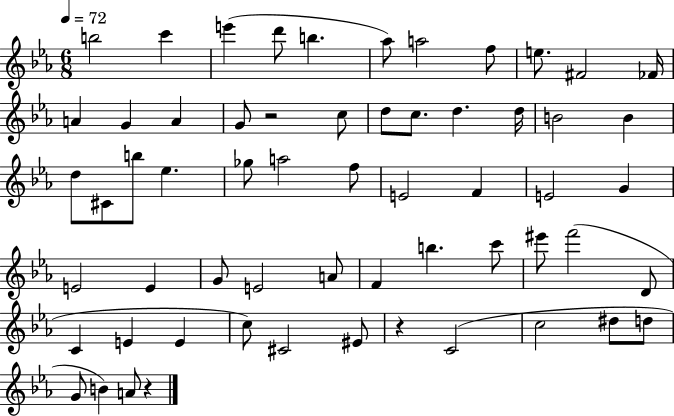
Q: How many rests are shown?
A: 3